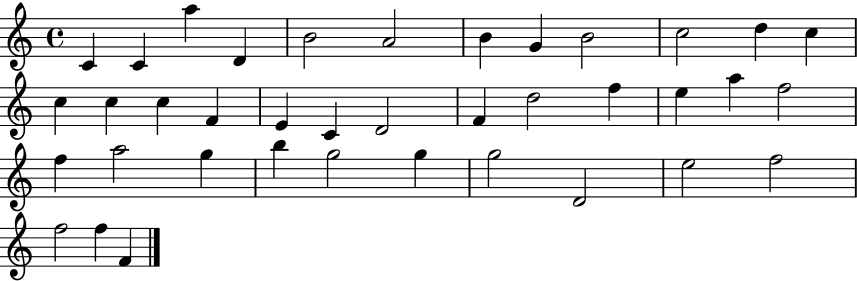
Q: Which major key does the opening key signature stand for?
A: C major